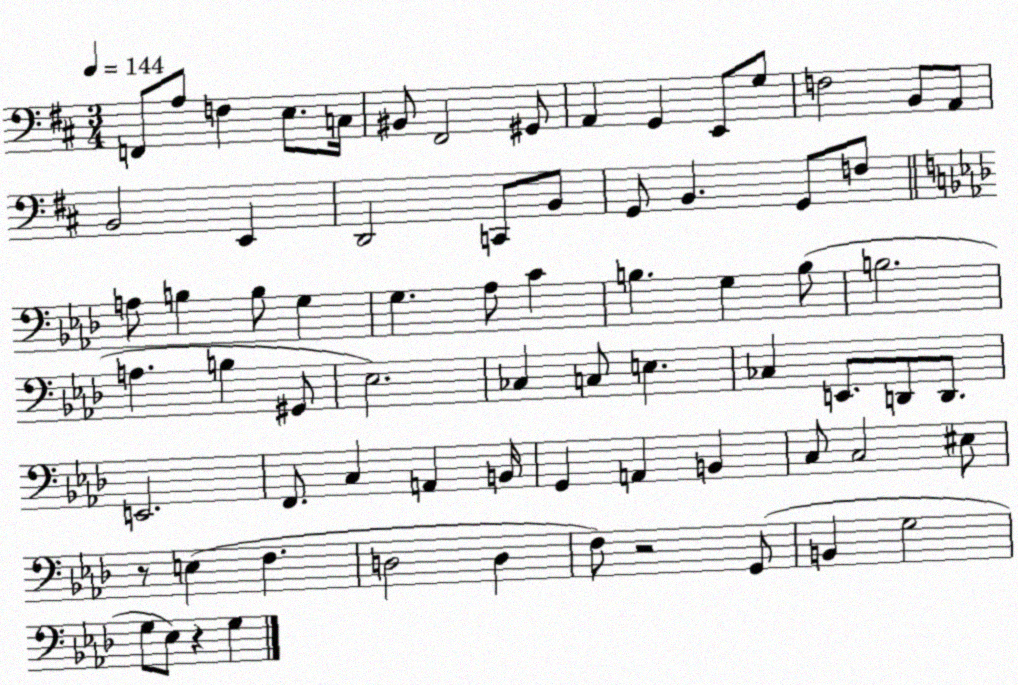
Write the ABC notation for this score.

X:1
T:
M:3/4
L:1/8
Q:1/4=144
K:D clef=bass
=F,, A, =F,2 E,3/2 =C,/2 | ^B,, F,,4 ^G,, | A,,2 G,,2 E,, G, | =F,4 B,, A,, |
B,,4 E,,2 | D,,4 =C,, B,, | G,, B,,3 G,, =F, ||
K:Ab clef=bass
=A, =B,2 =B, G,2 | G,3 A, C2 | =B,3 G,2 (=B, | =B,6 |
=A,3 =B,2 ^G,, | E,6) | _C,2 =C, =E,3 | _C,2 =E,,3/2 =D,, =D,,3/2 |
=E,,6 | F,,3/2 C,2 =A,,2 =B,,/2 | G,,2 =A,,2 =B,,2 | C, C,4 ^E, |
z (=E,2 F,3 | =D,4 =D,2 | F,) z4 (G,, | =B,,2 G,4 |
G, E,) z2 G,2 |]